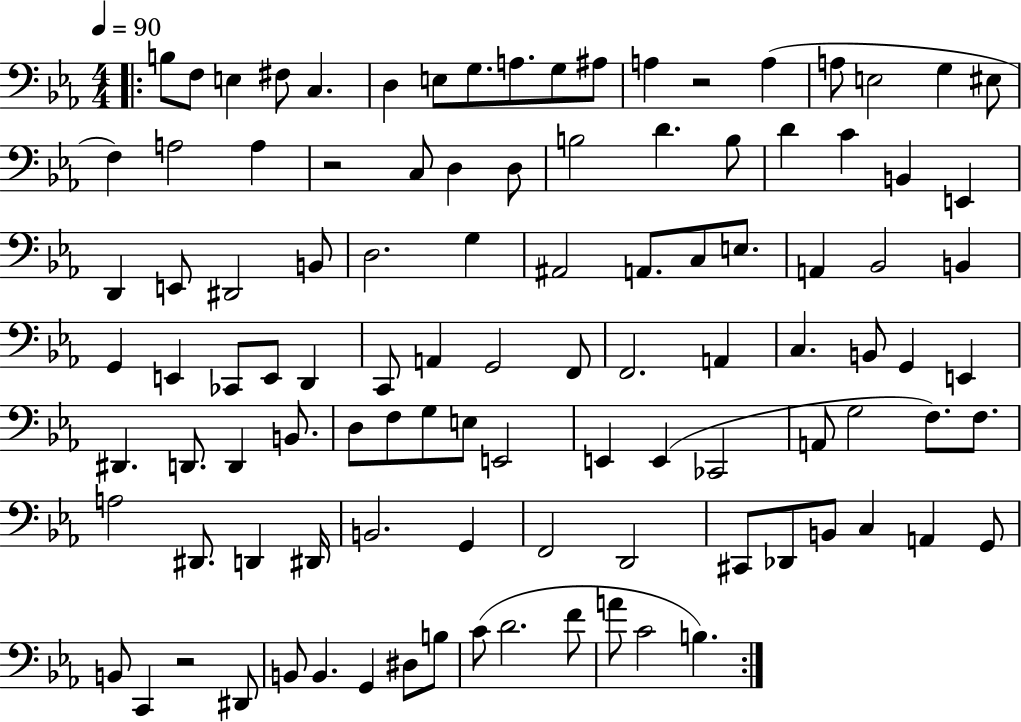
B3/e F3/e E3/q F#3/e C3/q. D3/q E3/e G3/e. A3/e. G3/e A#3/e A3/q R/h A3/q A3/e E3/h G3/q E#3/e F3/q A3/h A3/q R/h C3/e D3/q D3/e B3/h D4/q. B3/e D4/q C4/q B2/q E2/q D2/q E2/e D#2/h B2/e D3/h. G3/q A#2/h A2/e. C3/e E3/e. A2/q Bb2/h B2/q G2/q E2/q Cb2/e E2/e D2/q C2/e A2/q G2/h F2/e F2/h. A2/q C3/q. B2/e G2/q E2/q D#2/q. D2/e. D2/q B2/e. D3/e F3/e G3/e E3/e E2/h E2/q E2/q Cb2/h A2/e G3/h F3/e. F3/e. A3/h D#2/e. D2/q D#2/s B2/h. G2/q F2/h D2/h C#2/e Db2/e B2/e C3/q A2/q G2/e B2/e C2/q R/h D#2/e B2/e B2/q. G2/q D#3/e B3/e C4/e D4/h. F4/e A4/e C4/h B3/q.